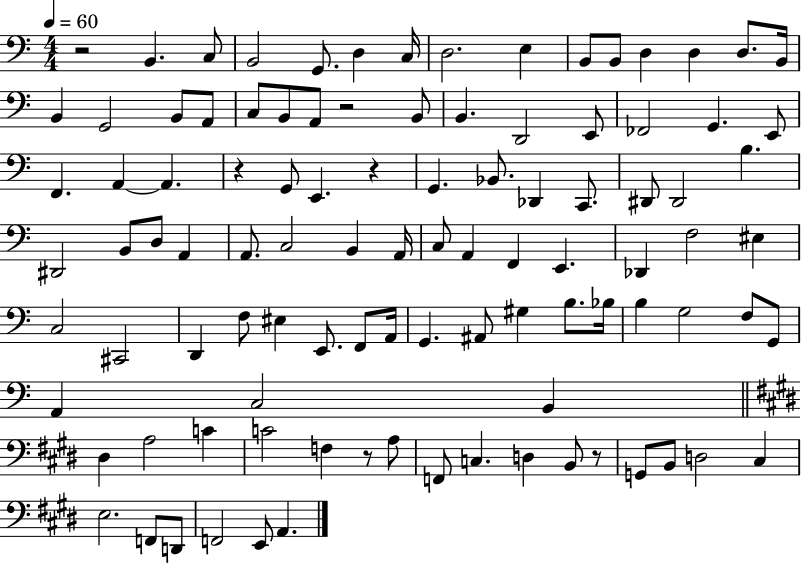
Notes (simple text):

R/h B2/q. C3/e B2/h G2/e. D3/q C3/s D3/h. E3/q B2/e B2/e D3/q D3/q D3/e. B2/s B2/q G2/h B2/e A2/e C3/e B2/e A2/e R/h B2/e B2/q. D2/h E2/e Fb2/h G2/q. E2/e F2/q. A2/q A2/q. R/q G2/e E2/q. R/q G2/q. Bb2/e. Db2/q C2/e. D#2/e D#2/h B3/q. D#2/h B2/e D3/e A2/q A2/e. C3/h B2/q A2/s C3/e A2/q F2/q E2/q. Db2/q F3/h E#3/q C3/h C#2/h D2/q F3/e E#3/q E2/e. F2/e A2/s G2/q. A#2/e G#3/q B3/e. Bb3/s B3/q G3/h F3/e G2/e A2/q C3/h B2/q D#3/q A3/h C4/q C4/h F3/q R/e A3/e F2/e C3/q. D3/q B2/e R/e G2/e B2/e D3/h C#3/q E3/h. F2/e D2/e F2/h E2/e A2/q.